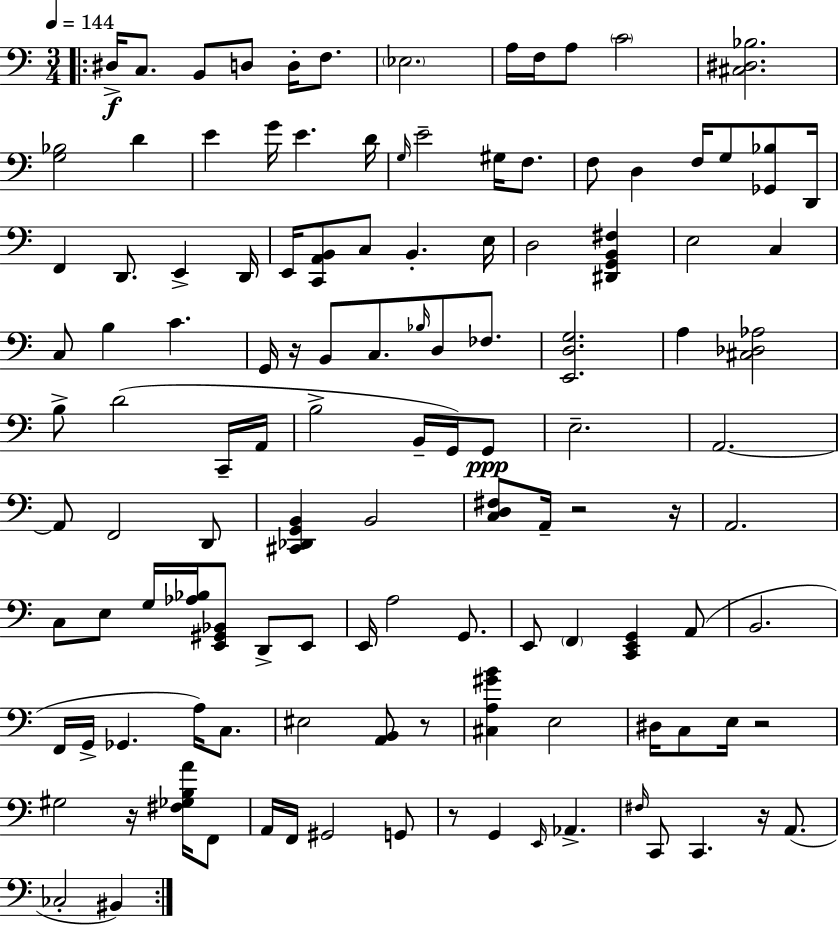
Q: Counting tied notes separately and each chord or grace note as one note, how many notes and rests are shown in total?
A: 122